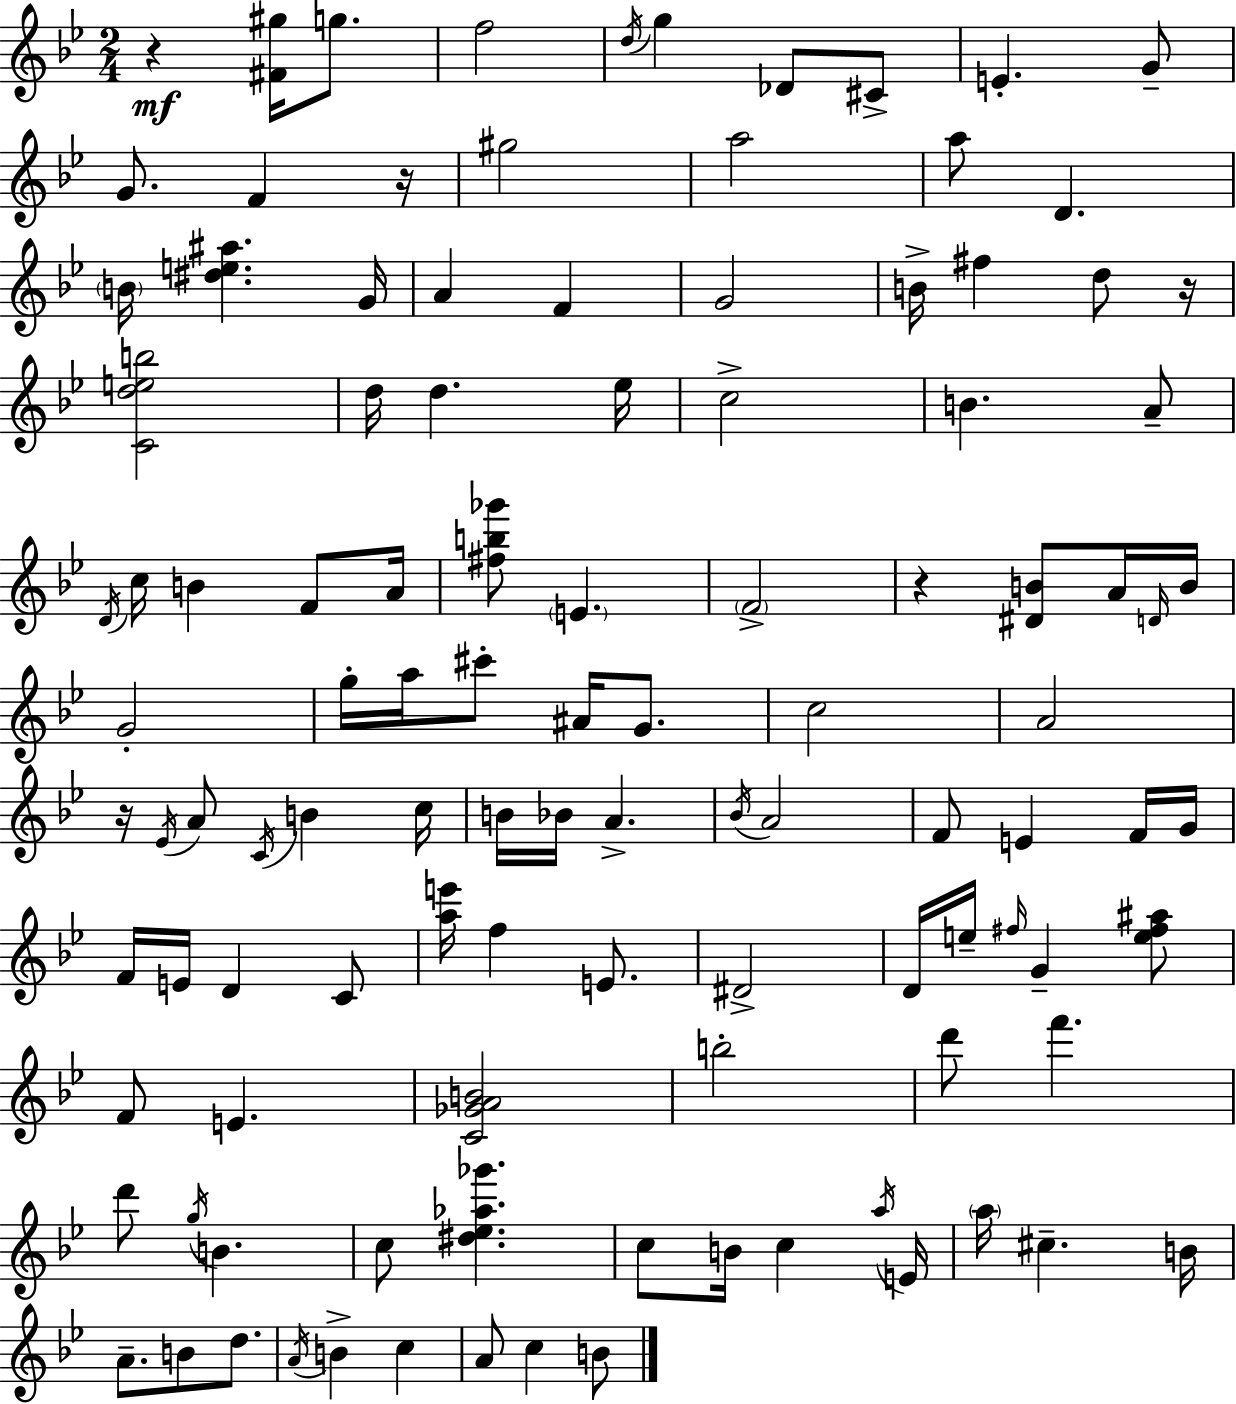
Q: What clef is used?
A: treble